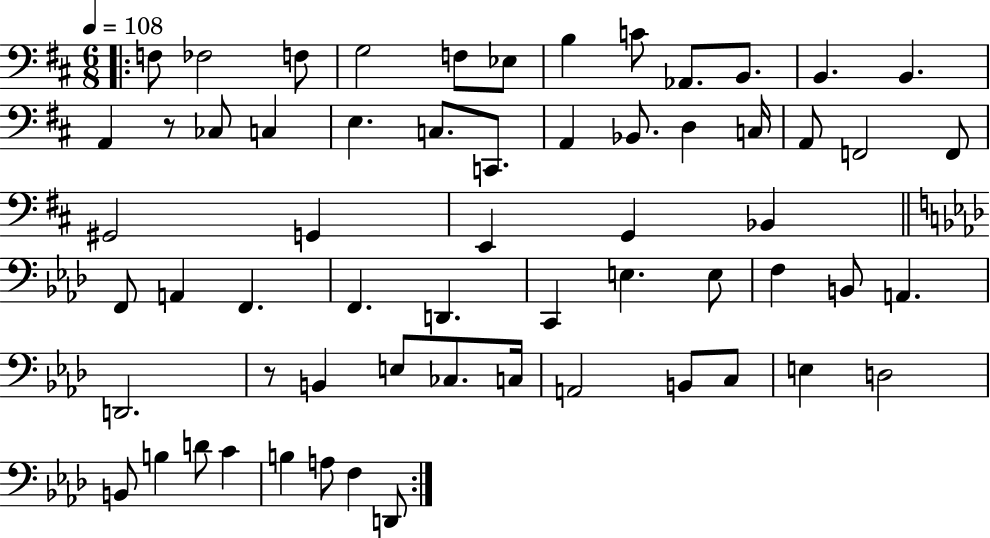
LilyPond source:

{
  \clef bass
  \numericTimeSignature
  \time 6/8
  \key d \major
  \tempo 4 = 108
  \repeat volta 2 { \bar ".|:" f8 fes2 f8 | g2 f8 ees8 | b4 c'8 aes,8. b,8. | b,4. b,4. | \break a,4 r8 ces8 c4 | e4. c8. c,8. | a,4 bes,8. d4 c16 | a,8 f,2 f,8 | \break gis,2 g,4 | e,4 g,4 bes,4 | \bar "||" \break \key aes \major f,8 a,4 f,4. | f,4. d,4. | c,4 e4. e8 | f4 b,8 a,4. | \break d,2. | r8 b,4 e8 ces8. c16 | a,2 b,8 c8 | e4 d2 | \break b,8 b4 d'8 c'4 | b4 a8 f4 d,8 | }
}